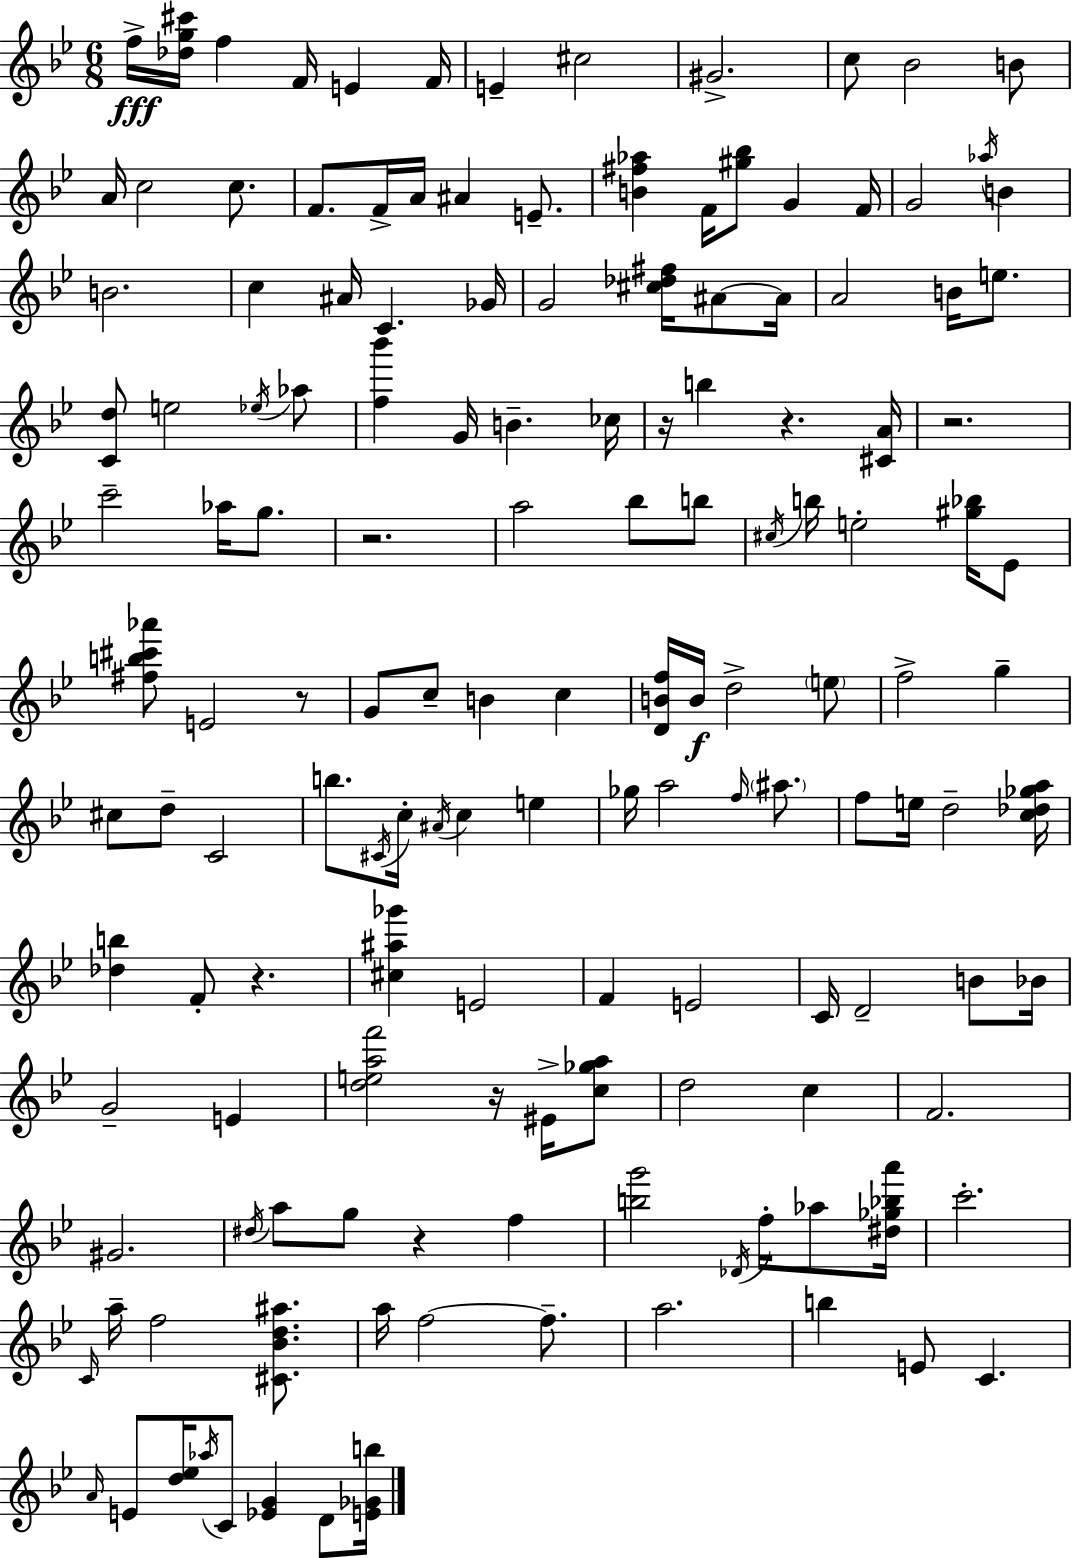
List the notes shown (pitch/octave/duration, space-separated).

F5/s [Db5,G5,C#6]/s F5/q F4/s E4/q F4/s E4/q C#5/h G#4/h. C5/e Bb4/h B4/e A4/s C5/h C5/e. F4/e. F4/s A4/s A#4/q E4/e. [B4,F#5,Ab5]/q F4/s [G#5,Bb5]/e G4/q F4/s G4/h {Ab5/s} B4/q B4/h. C5/q A#4/s C4/q. Gb4/s G4/h [C#5,Db5,F#5]/s A#4/e A#4/s A4/h B4/s E5/e. [C4,D5]/e E5/h {Eb5/s} Ab5/e [F5,Bb6]/q G4/s B4/q. Cb5/s R/s B5/q R/q. [C#4,A4]/s R/h. C6/h Ab5/s G5/e. R/h. A5/h Bb5/e B5/e {C#5/s} B5/s E5/h [G#5,Bb5]/s Eb4/e [F#5,B5,C#6,Ab6]/e E4/h R/e G4/e C5/e B4/q C5/q [D4,B4,F5]/s B4/s D5/h E5/e F5/h G5/q C#5/e D5/e C4/h B5/e. {C#4/s} C5/s {A#4/s} C5/q E5/q Gb5/s A5/h {F5/s} A#5/e. F5/e E5/s D5/h [C5,Db5,Gb5,A5]/s [Db5,B5]/q F4/e R/q. [C#5,A#5,Gb6]/q E4/h F4/q E4/h C4/s D4/h B4/e Bb4/s G4/h E4/q [D5,E5,A5,F6]/h R/s E#4/s [C5,Gb5,A5]/e D5/h C5/q F4/h. G#4/h. {D#5/s} A5/e G5/e R/q F5/q [B5,G6]/h {Db4/s} F5/s Ab5/e [D#5,Gb5,Bb5,A6]/s C6/h. {C4/s} A5/s F5/h [C#4,Bb4,D5,A#5]/e. A5/s F5/h F5/e. A5/h. B5/q E4/e C4/q. {A4/s} E4/e [D5,Eb5]/s {Ab5/s} C4/e [Eb4,G4]/q D4/e [E4,Gb4,B5]/s